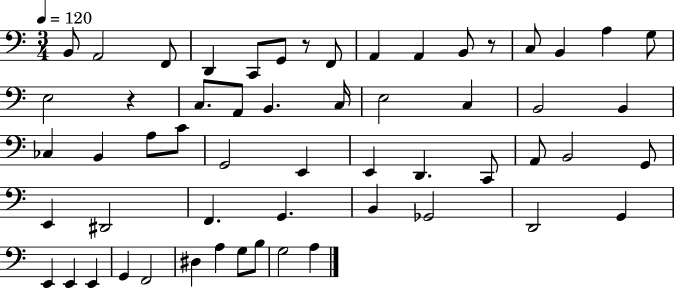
X:1
T:
M:3/4
L:1/8
Q:1/4=120
K:C clef=bass
B,, A,,4 F,, | D,,2 C,, G,, z F,, | A,,2 A,,2 B,, z | C, B,,2 A,2 G, |
E,4 z2 | C,3/2 A,, B,,3 C,/2 | E,4 C,2 | B,,4 B,,2 |
_C,2 B,,2 A, =C | G,,4 E,,2 | E,,2 D,,3 C,, | A,, B,,4 G,, |
E,,2 ^D,,4 | F,,3 G,,3 | B,,2 _G,,4 | D,,4 G,,2 |
E,,2 E,,2 E,,2 | G,,2 F,,4 | ^D,2 A,2 G, B, | G,4 A,2 |]